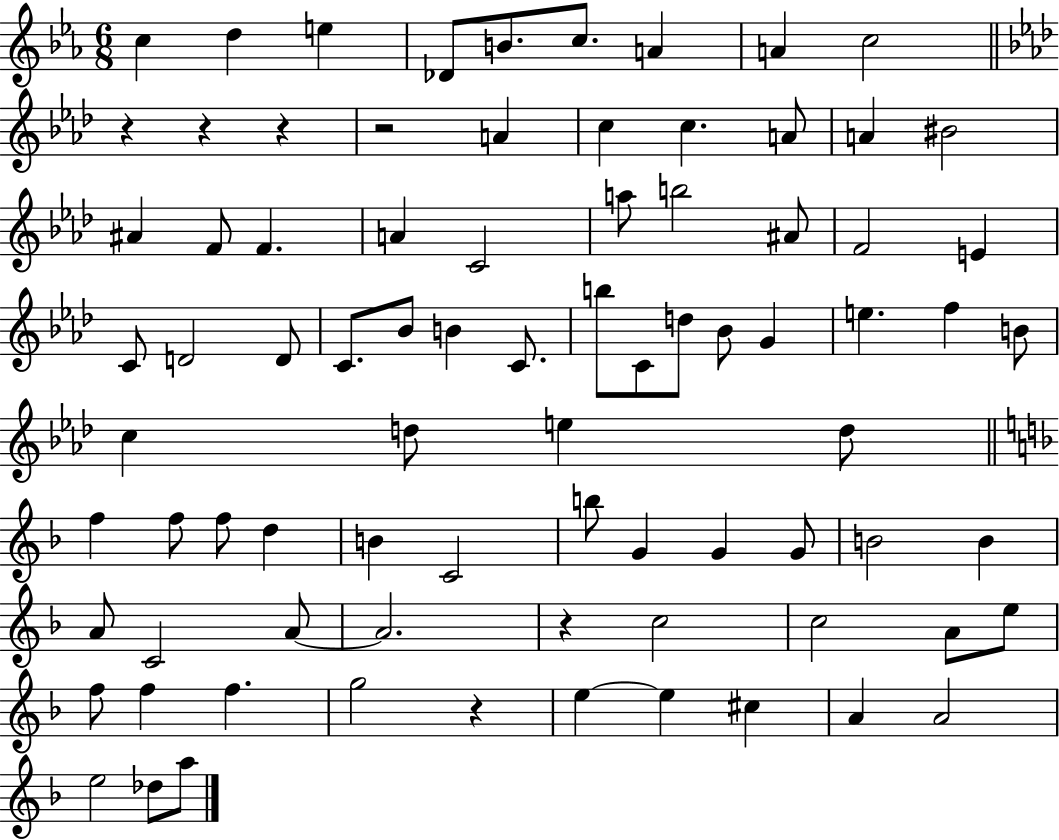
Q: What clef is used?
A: treble